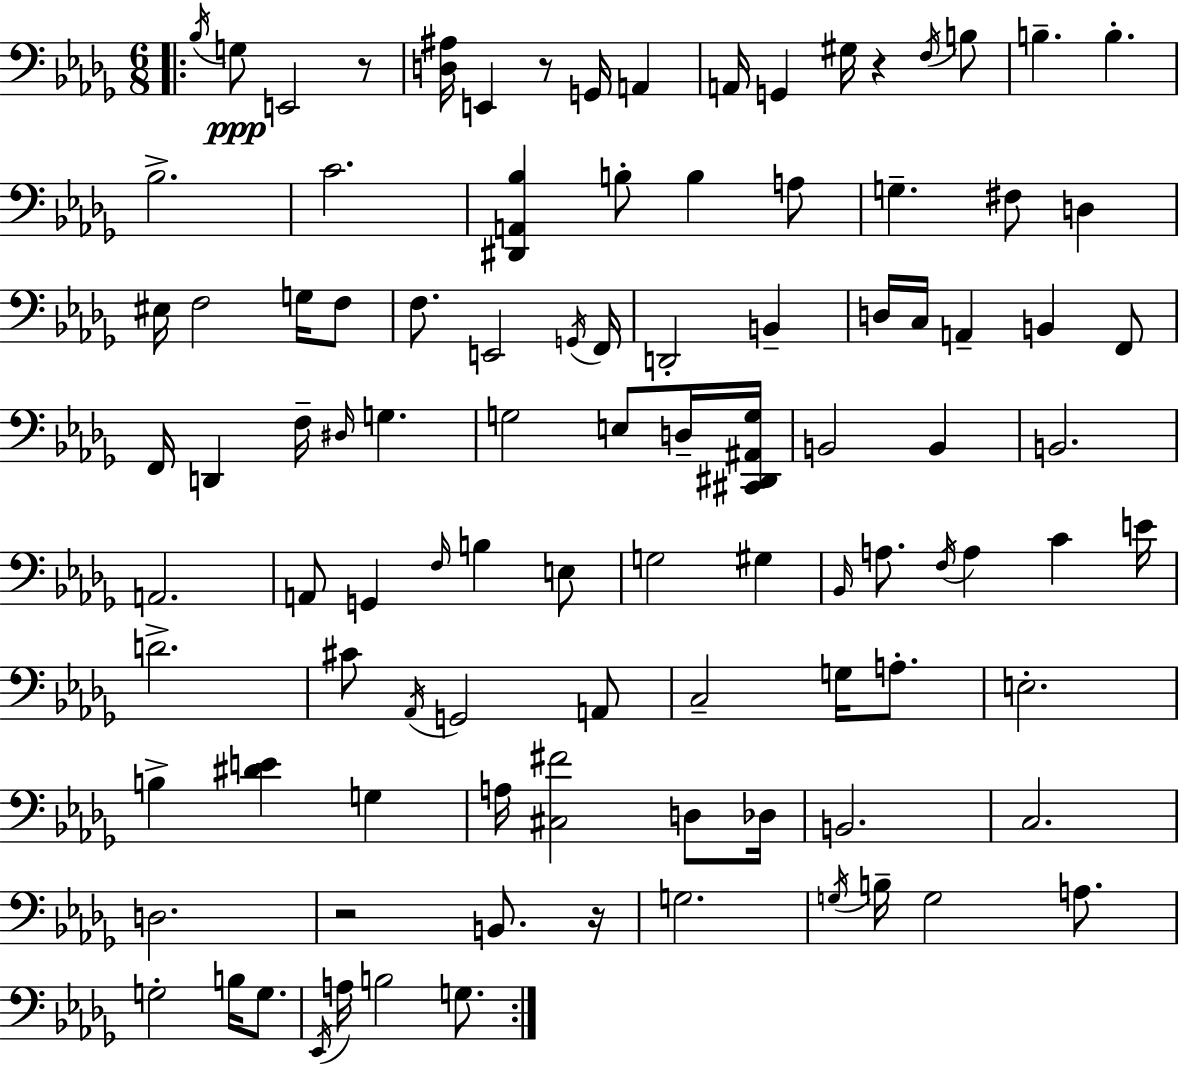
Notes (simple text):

{Bb3/s} G3/e E2/h R/e [D3,A#3]/s E2/q R/e G2/s A2/q A2/s G2/q G#3/s R/q {F3/s} B3/e B3/q. B3/q. Bb3/h. C4/h. [D#2,A2,Bb3]/q B3/e B3/q A3/e G3/q. F#3/e D3/q E#3/s F3/h G3/s F3/e F3/e. E2/h {G2/s} F2/s D2/h B2/q D3/s C3/s A2/q B2/q F2/e F2/s D2/q F3/s {D#3/s} G3/q. G3/h E3/e D3/s [C#2,D#2,A#2,G3]/s B2/h B2/q B2/h. A2/h. A2/e G2/q {F3/s} B3/q E3/e G3/h G#3/q {Bb2/s} A3/e. {F3/s} A3/q C4/q E4/s D4/h. C#4/e {Ab2/s} G2/h A2/e C3/h G3/s A3/e. E3/h. B3/q [D#4,E4]/q G3/q A3/s [C#3,F#4]/h D3/e Db3/s B2/h. C3/h. D3/h. R/h B2/e. R/s G3/h. {G3/s} B3/s G3/h A3/e. G3/h B3/s G3/e. {Eb2/s} A3/s B3/h G3/e.